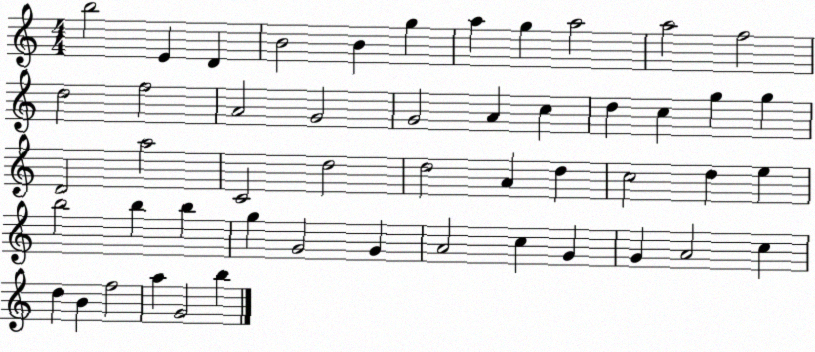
X:1
T:
M:4/4
L:1/8
K:C
b4 E2 D2 | B4 B2 g2 | a2 g2 a4 | a4 f4 |
d4 f4 | A4 G4 | G4 A2 c2 | d2 c2 g2 g2 |
D4 a4 | C4 d4 | d4 A2 d2 | c4 d2 e2 |
b4 b2 b2 | g2 G4 G2 | A4 c2 G2 | G2 A4 c2 |
d2 B2 f4 | a2 G4 b2 |]